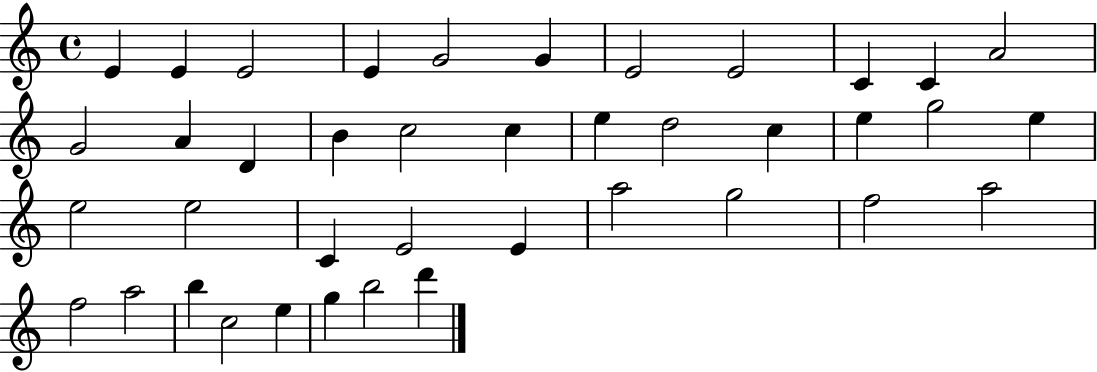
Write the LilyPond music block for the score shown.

{
  \clef treble
  \time 4/4
  \defaultTimeSignature
  \key c \major
  e'4 e'4 e'2 | e'4 g'2 g'4 | e'2 e'2 | c'4 c'4 a'2 | \break g'2 a'4 d'4 | b'4 c''2 c''4 | e''4 d''2 c''4 | e''4 g''2 e''4 | \break e''2 e''2 | c'4 e'2 e'4 | a''2 g''2 | f''2 a''2 | \break f''2 a''2 | b''4 c''2 e''4 | g''4 b''2 d'''4 | \bar "|."
}